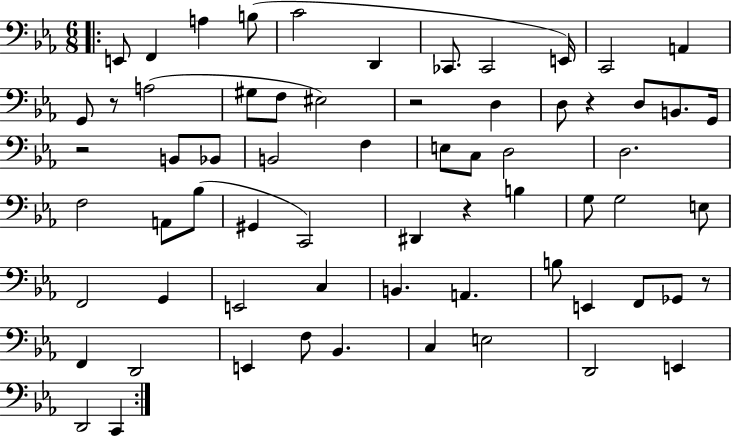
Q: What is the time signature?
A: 6/8